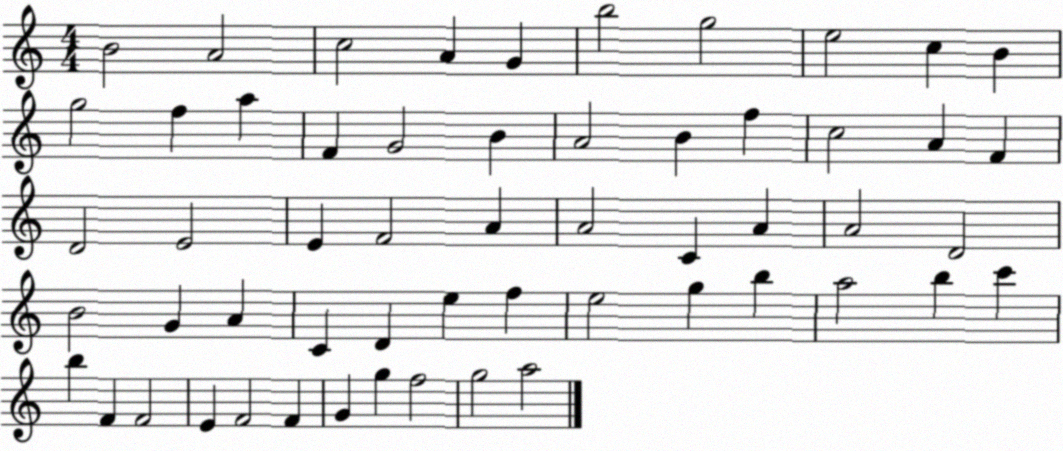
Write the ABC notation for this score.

X:1
T:
M:4/4
L:1/8
K:C
B4 A4 | c4 A2 G2 | b4 g4 | e4 c2 B2 |
g4 f2 a2 | F2 G4 B2 | A4 B2 f2 | c4 A2 F2 |
D4 E4 | E2 F4 A2 | A4 C2 A2 | A4 D4 |
B4 G2 A2 | C2 D2 e2 f2 | e4 g2 b2 | a4 b2 c'2 |
b2 F2 F4 | E2 F4 F2 | G2 g2 f4 | g4 a4 |]